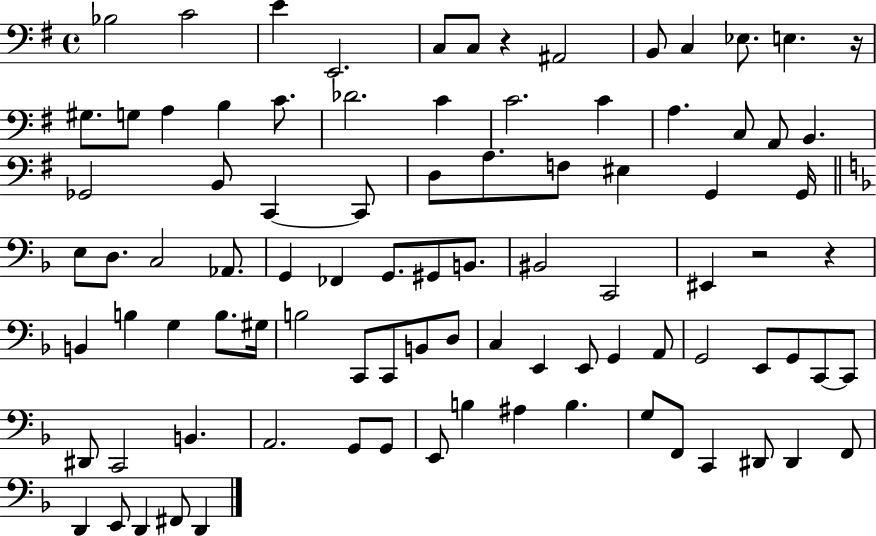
{
  \clef bass
  \time 4/4
  \defaultTimeSignature
  \key g \major
  bes2 c'2 | e'4 e,2. | c8 c8 r4 ais,2 | b,8 c4 ees8. e4. r16 | \break gis8. g8 a4 b4 c'8. | des'2. c'4 | c'2. c'4 | a4. c8 a,8 b,4. | \break ges,2 b,8 c,4~ c,8 | d8 a8. f8 eis4 g,4 g,16 | \bar "||" \break \key f \major e8 d8. c2 aes,8. | g,4 fes,4 g,8. gis,8 b,8. | bis,2 c,2 | eis,4 r2 r4 | \break b,4 b4 g4 b8. gis16 | b2 c,8 c,8 b,8 d8 | c4 e,4 e,8 g,4 a,8 | g,2 e,8 g,8 c,8~ c,8 | \break dis,8 c,2 b,4. | a,2. g,8 g,8 | e,8 b4 ais4 b4. | g8 f,8 c,4 dis,8 dis,4 f,8 | \break d,4 e,8 d,4 fis,8 d,4 | \bar "|."
}